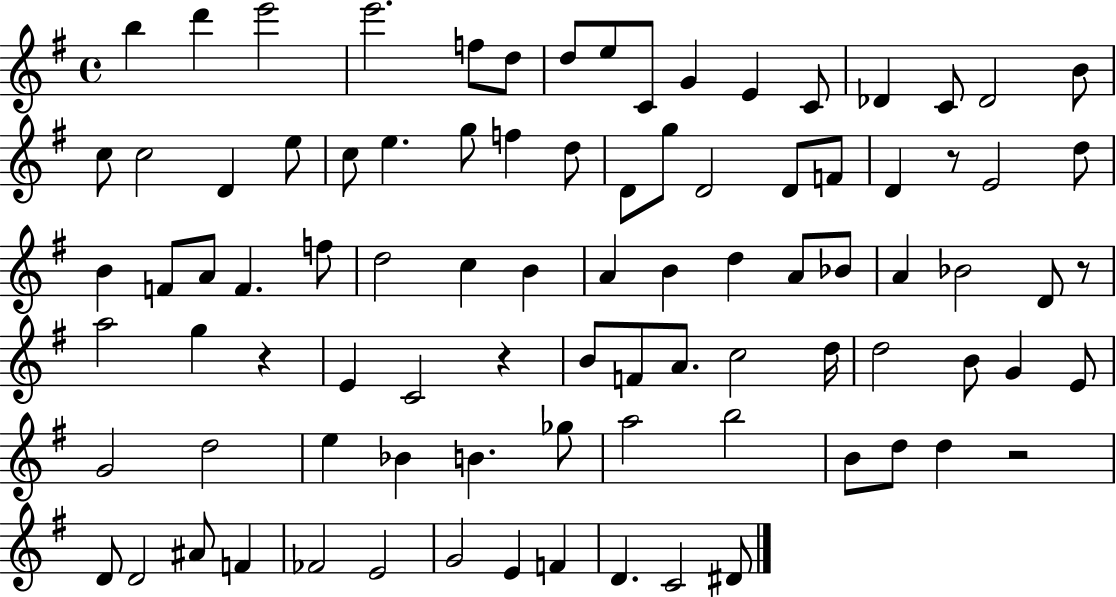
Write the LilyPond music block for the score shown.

{
  \clef treble
  \time 4/4
  \defaultTimeSignature
  \key g \major
  b''4 d'''4 e'''2 | e'''2. f''8 d''8 | d''8 e''8 c'8 g'4 e'4 c'8 | des'4 c'8 des'2 b'8 | \break c''8 c''2 d'4 e''8 | c''8 e''4. g''8 f''4 d''8 | d'8 g''8 d'2 d'8 f'8 | d'4 r8 e'2 d''8 | \break b'4 f'8 a'8 f'4. f''8 | d''2 c''4 b'4 | a'4 b'4 d''4 a'8 bes'8 | a'4 bes'2 d'8 r8 | \break a''2 g''4 r4 | e'4 c'2 r4 | b'8 f'8 a'8. c''2 d''16 | d''2 b'8 g'4 e'8 | \break g'2 d''2 | e''4 bes'4 b'4. ges''8 | a''2 b''2 | b'8 d''8 d''4 r2 | \break d'8 d'2 ais'8 f'4 | fes'2 e'2 | g'2 e'4 f'4 | d'4. c'2 dis'8 | \break \bar "|."
}